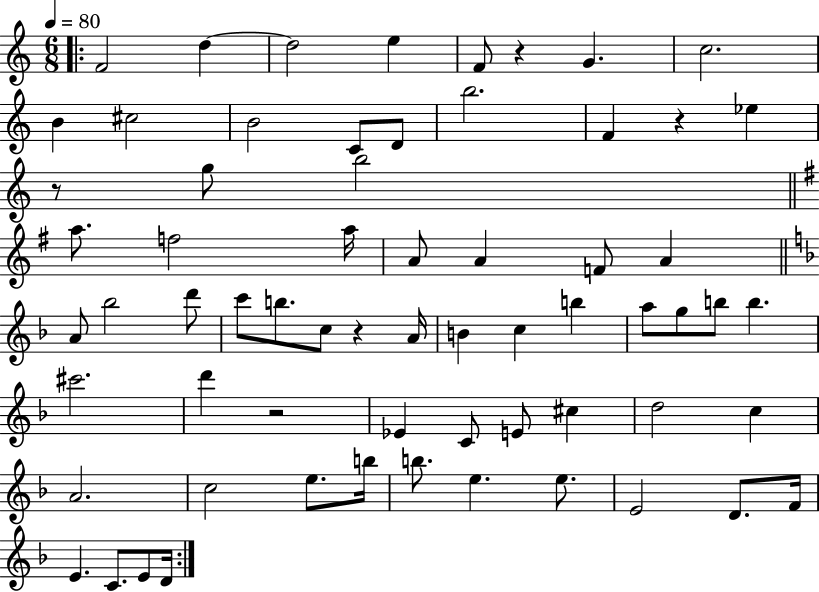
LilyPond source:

{
  \clef treble
  \numericTimeSignature
  \time 6/8
  \key c \major
  \tempo 4 = 80
  \repeat volta 2 { \bar ".|:" f'2 d''4~ | d''2 e''4 | f'8 r4 g'4. | c''2. | \break b'4 cis''2 | b'2 c'8 d'8 | b''2. | f'4 r4 ees''4 | \break r8 g''8 b''2 | \bar "||" \break \key e \minor a''8. f''2 a''16 | a'8 a'4 f'8 a'4 | \bar "||" \break \key f \major a'8 bes''2 d'''8 | c'''8 b''8. c''8 r4 a'16 | b'4 c''4 b''4 | a''8 g''8 b''8 b''4. | \break cis'''2. | d'''4 r2 | ees'4 c'8 e'8 cis''4 | d''2 c''4 | \break a'2. | c''2 e''8. b''16 | b''8. e''4. e''8. | e'2 d'8. f'16 | \break e'4. c'8. e'8 d'16 | }
}